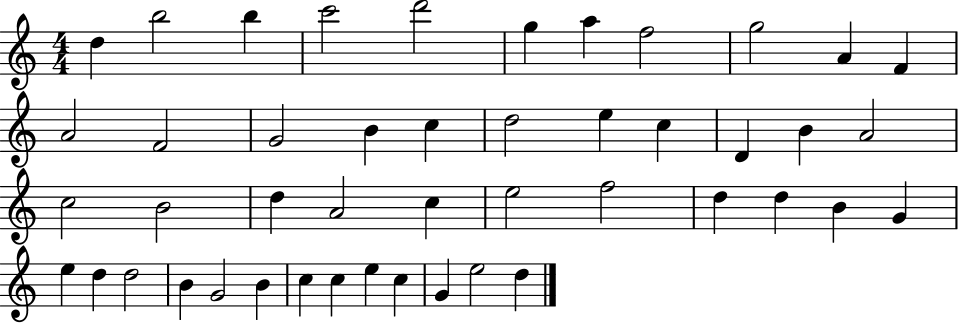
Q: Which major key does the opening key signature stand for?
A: C major